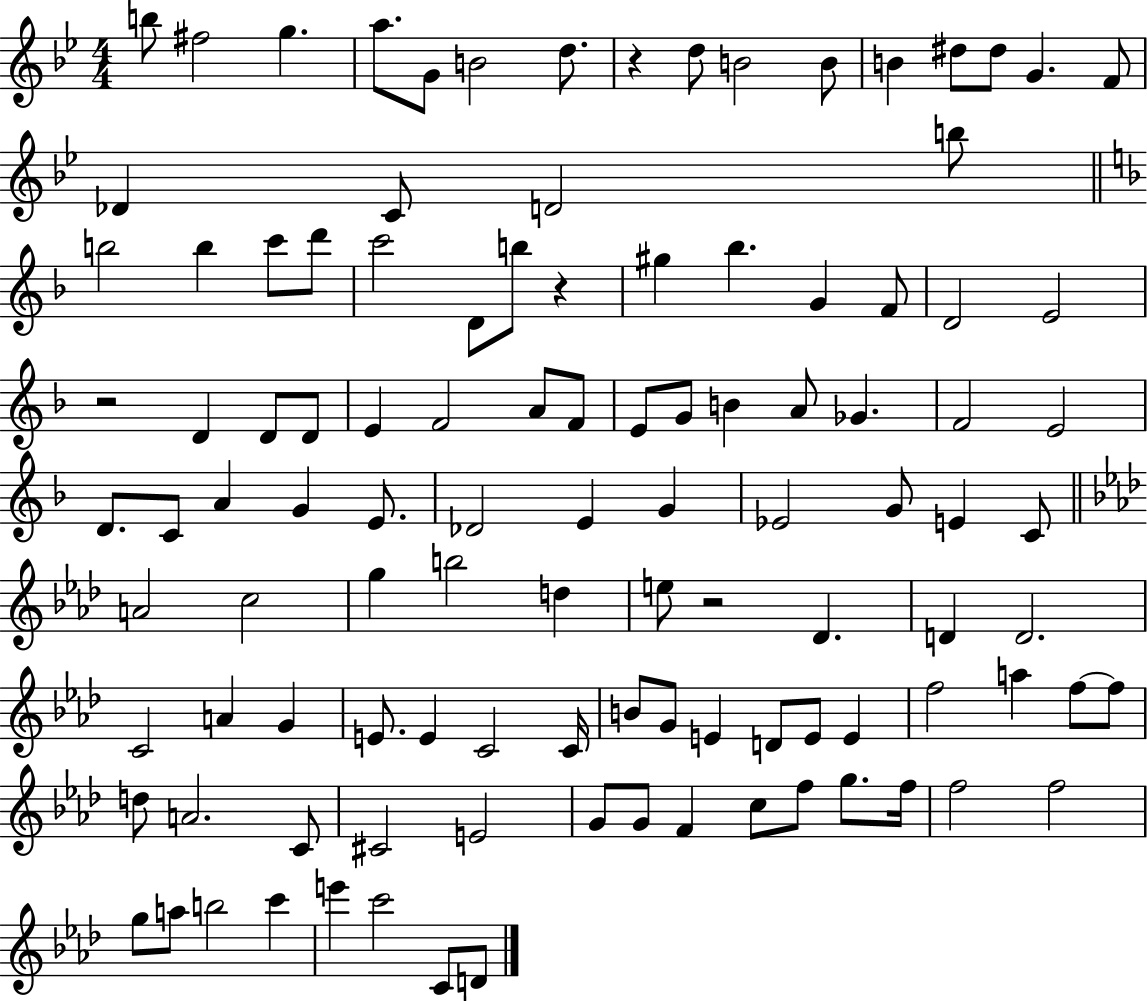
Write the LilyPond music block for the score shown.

{
  \clef treble
  \numericTimeSignature
  \time 4/4
  \key bes \major
  b''8 fis''2 g''4. | a''8. g'8 b'2 d''8. | r4 d''8 b'2 b'8 | b'4 dis''8 dis''8 g'4. f'8 | \break des'4 c'8 d'2 b''8 | \bar "||" \break \key d \minor b''2 b''4 c'''8 d'''8 | c'''2 d'8 b''8 r4 | gis''4 bes''4. g'4 f'8 | d'2 e'2 | \break r2 d'4 d'8 d'8 | e'4 f'2 a'8 f'8 | e'8 g'8 b'4 a'8 ges'4. | f'2 e'2 | \break d'8. c'8 a'4 g'4 e'8. | des'2 e'4 g'4 | ees'2 g'8 e'4 c'8 | \bar "||" \break \key aes \major a'2 c''2 | g''4 b''2 d''4 | e''8 r2 des'4. | d'4 d'2. | \break c'2 a'4 g'4 | e'8. e'4 c'2 c'16 | b'8 g'8 e'4 d'8 e'8 e'4 | f''2 a''4 f''8~ f''8 | \break d''8 a'2. c'8 | cis'2 e'2 | g'8 g'8 f'4 c''8 f''8 g''8. f''16 | f''2 f''2 | \break g''8 a''8 b''2 c'''4 | e'''4 c'''2 c'8 d'8 | \bar "|."
}